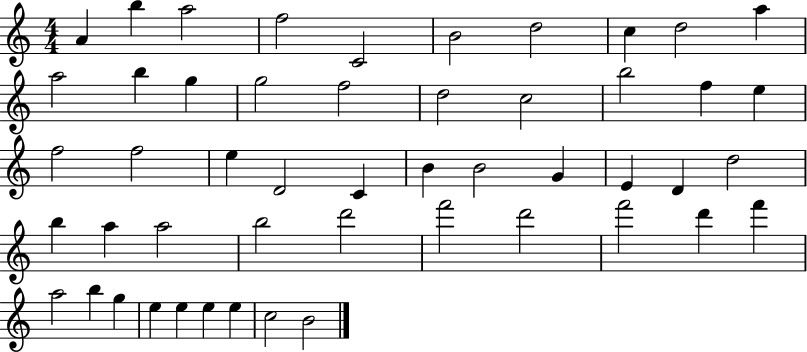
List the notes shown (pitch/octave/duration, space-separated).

A4/q B5/q A5/h F5/h C4/h B4/h D5/h C5/q D5/h A5/q A5/h B5/q G5/q G5/h F5/h D5/h C5/h B5/h F5/q E5/q F5/h F5/h E5/q D4/h C4/q B4/q B4/h G4/q E4/q D4/q D5/h B5/q A5/q A5/h B5/h D6/h F6/h D6/h F6/h D6/q F6/q A5/h B5/q G5/q E5/q E5/q E5/q E5/q C5/h B4/h